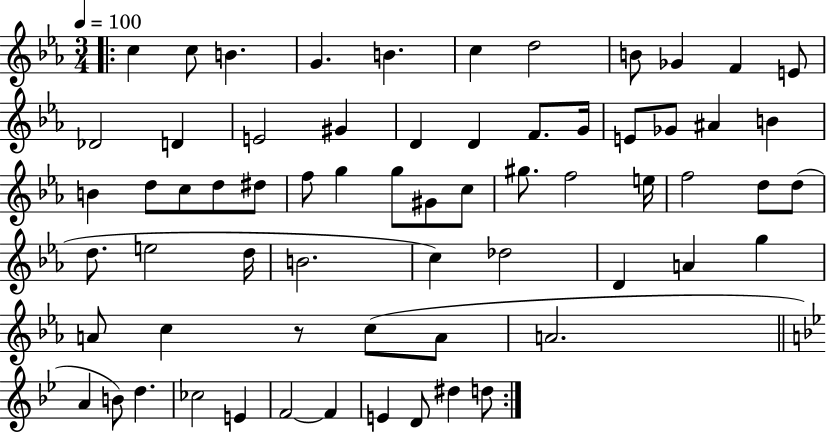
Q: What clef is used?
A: treble